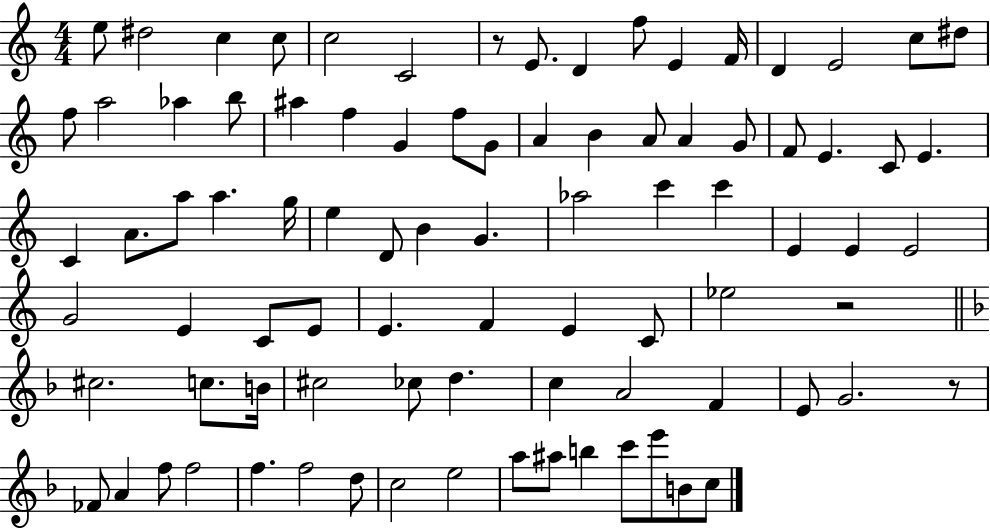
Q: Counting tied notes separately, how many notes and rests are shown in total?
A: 87